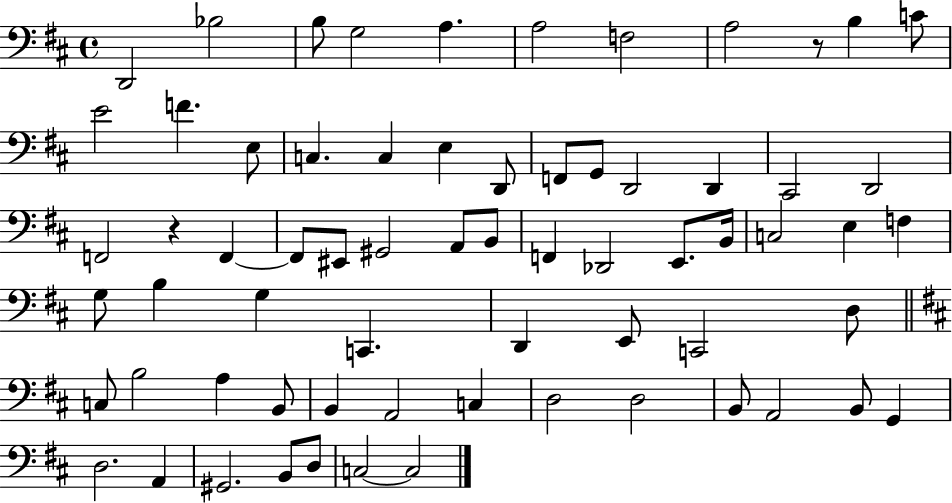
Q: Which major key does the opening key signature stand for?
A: D major